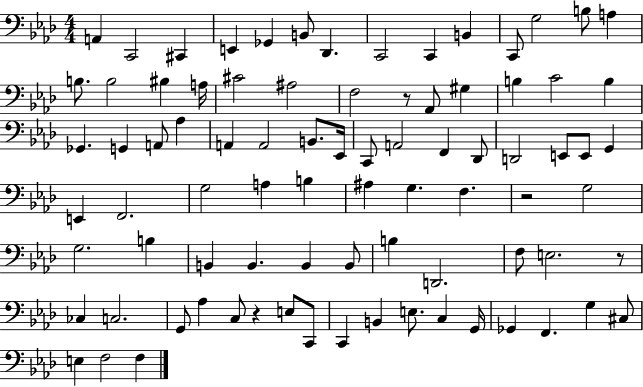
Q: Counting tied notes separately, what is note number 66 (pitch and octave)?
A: C3